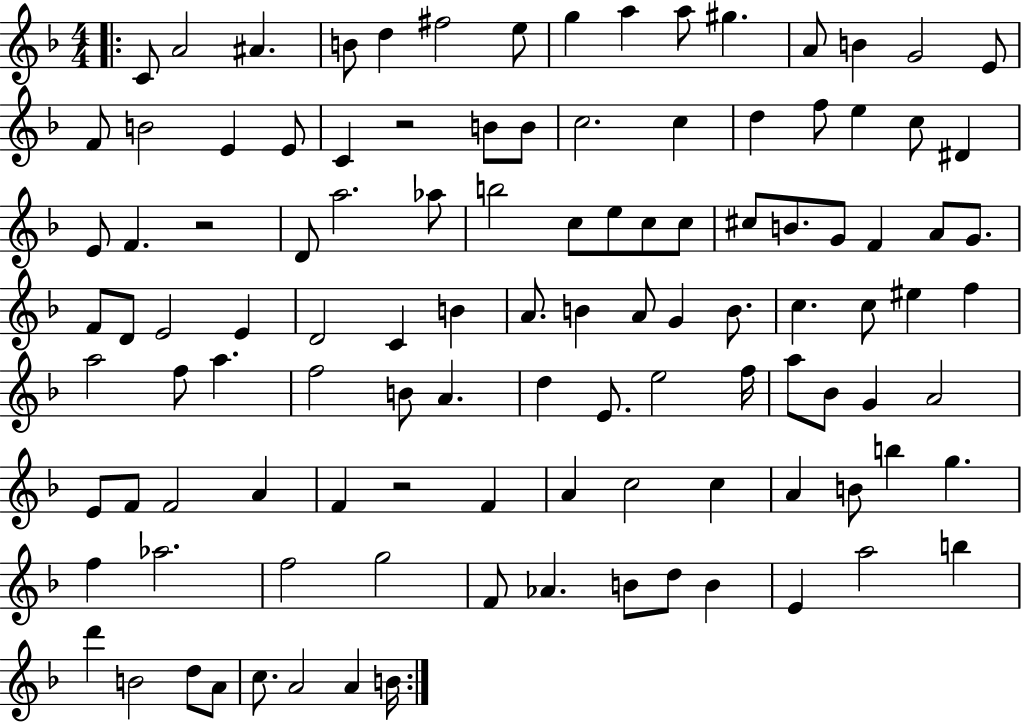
C4/e A4/h A#4/q. B4/e D5/q F#5/h E5/e G5/q A5/q A5/e G#5/q. A4/e B4/q G4/h E4/e F4/e B4/h E4/q E4/e C4/q R/h B4/e B4/e C5/h. C5/q D5/q F5/e E5/q C5/e D#4/q E4/e F4/q. R/h D4/e A5/h. Ab5/e B5/h C5/e E5/e C5/e C5/e C#5/e B4/e. G4/e F4/q A4/e G4/e. F4/e D4/e E4/h E4/q D4/h C4/q B4/q A4/e. B4/q A4/e G4/q B4/e. C5/q. C5/e E#5/q F5/q A5/h F5/e A5/q. F5/h B4/e A4/q. D5/q E4/e. E5/h F5/s A5/e Bb4/e G4/q A4/h E4/e F4/e F4/h A4/q F4/q R/h F4/q A4/q C5/h C5/q A4/q B4/e B5/q G5/q. F5/q Ab5/h. F5/h G5/h F4/e Ab4/q. B4/e D5/e B4/q E4/q A5/h B5/q D6/q B4/h D5/e A4/e C5/e. A4/h A4/q B4/s